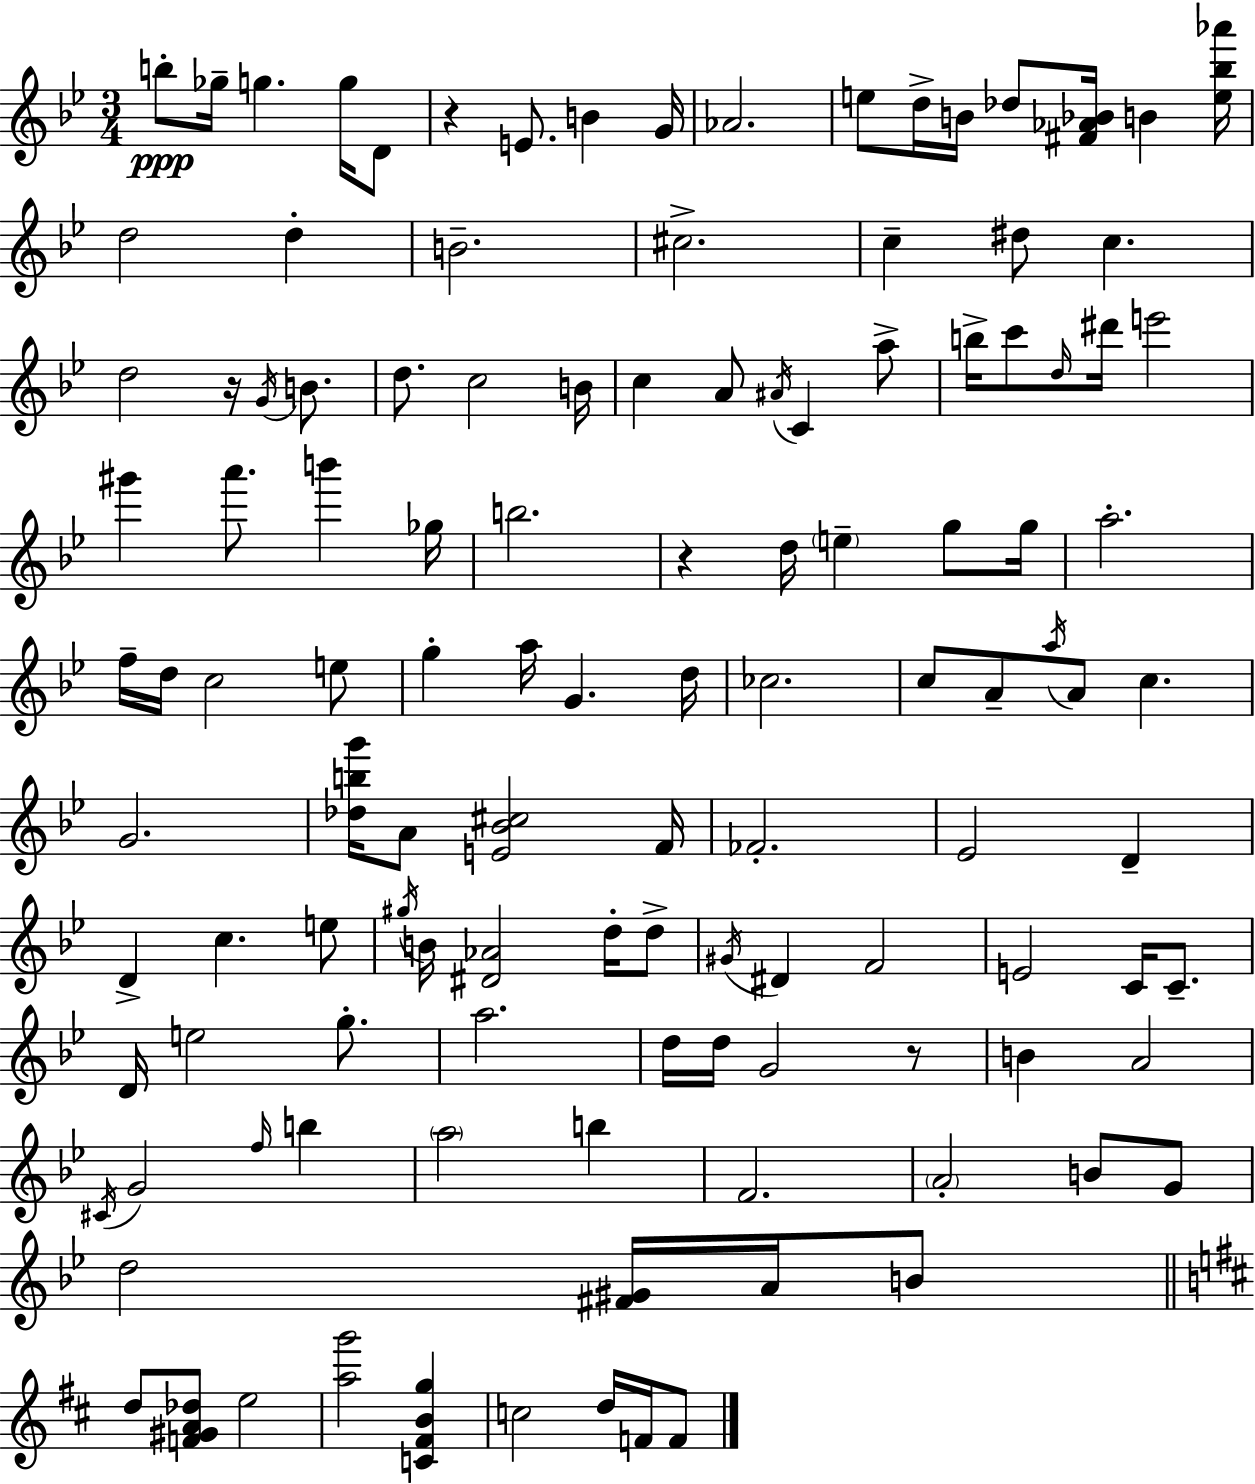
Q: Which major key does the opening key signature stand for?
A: Bb major